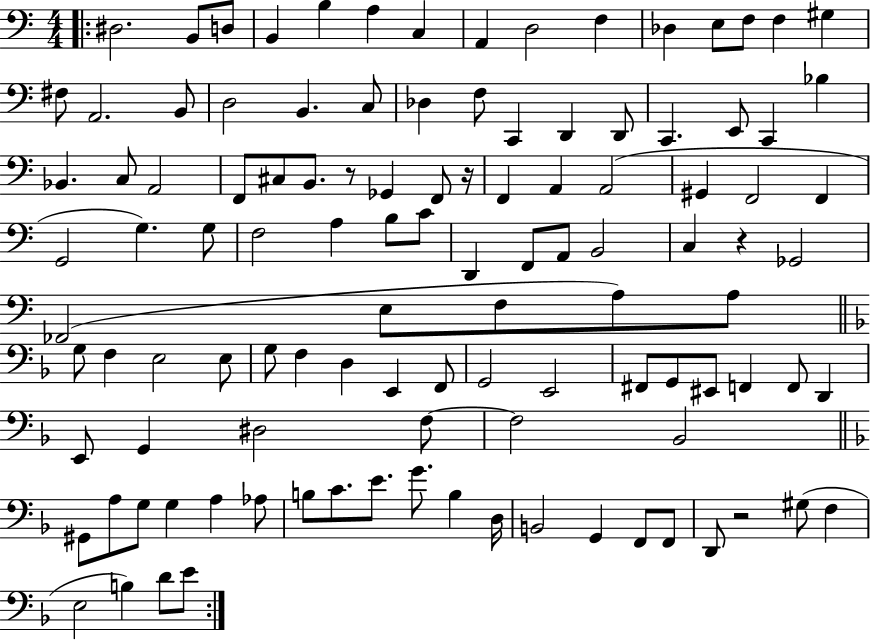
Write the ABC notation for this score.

X:1
T:
M:4/4
L:1/8
K:C clef=bass
|: ^D,6 B,, =D, | B,,2 B,2 A,2 C,2 | A,,2 D,4 F,2 | _D,2 E, F, F,2 ^G,2 |
^F, A,,6 B,, | D,4 B,,3 C, | _D,2 F, C,,2 =D,,2 =D,, | C,,3 E,, C,,2 _B,2 |
_B,,3 C, A,,4 | F,, ^C, B,,3/2 z _G,,2 F,, z/2 | F,,2 A,,2 (A,,4 | ^G,,2 F,,4 F,,2 |
G,,4 G,3) G, | F,4 A,2 B, C | D,,2 F,, A,, B,,4 | C,2 z2 _G,,4 |
(_F,,4 E, =F, A,) A, ||
K:Dm clef=bass
G, F,2 E,4 E, | G, F,2 D,2 E,,2 F,, | G,,4 E,,4 | ^F,, G,, ^E,, =F,,2 =F,, D,,2 |
E,, G,,2 ^D,4 F,- | F,4 B,,4 ||
K:F clef=bass
^G,, A, =G, =G,2 A,2 _A, | =B, C3/2 E3/2 G3/2 =B,2 D,/2 | =B,,4 G,,2 F,, F,, | D,, z4 (^G, F,2 |
E,4 =B,2) D E :|